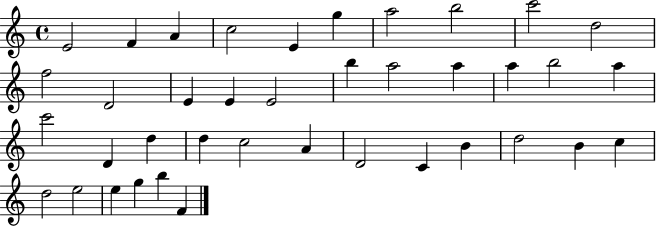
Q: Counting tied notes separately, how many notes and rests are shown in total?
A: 39